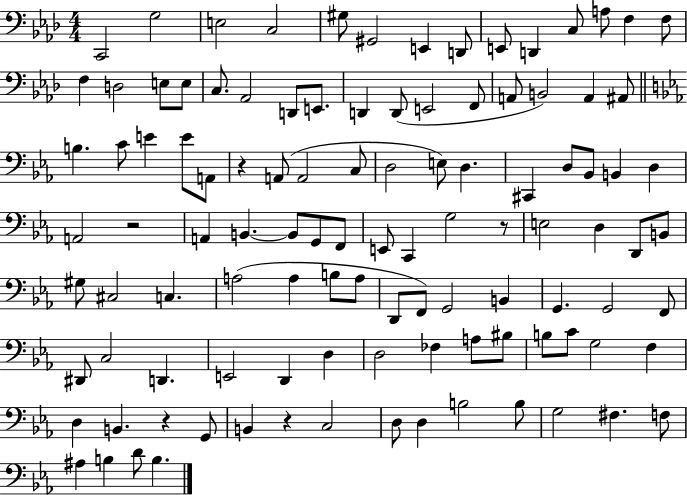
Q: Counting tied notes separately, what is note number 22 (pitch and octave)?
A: E2